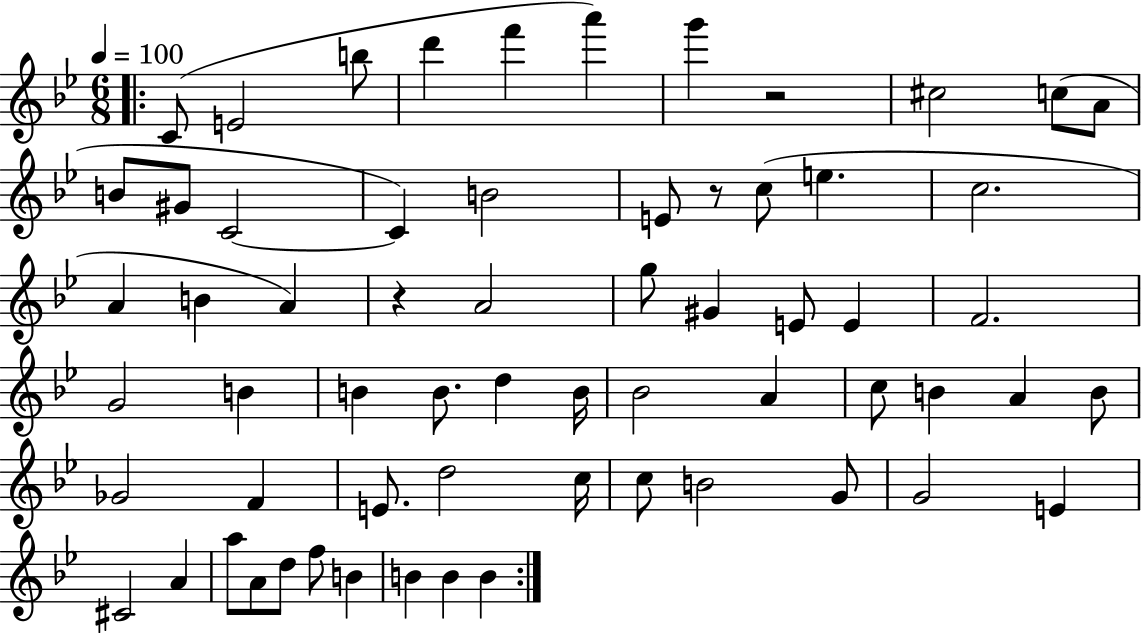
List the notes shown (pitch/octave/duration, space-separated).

C4/e E4/h B5/e D6/q F6/q A6/q G6/q R/h C#5/h C5/e A4/e B4/e G#4/e C4/h C4/q B4/h E4/e R/e C5/e E5/q. C5/h. A4/q B4/q A4/q R/q A4/h G5/e G#4/q E4/e E4/q F4/h. G4/h B4/q B4/q B4/e. D5/q B4/s Bb4/h A4/q C5/e B4/q A4/q B4/e Gb4/h F4/q E4/e. D5/h C5/s C5/e B4/h G4/e G4/h E4/q C#4/h A4/q A5/e A4/e D5/e F5/e B4/q B4/q B4/q B4/q